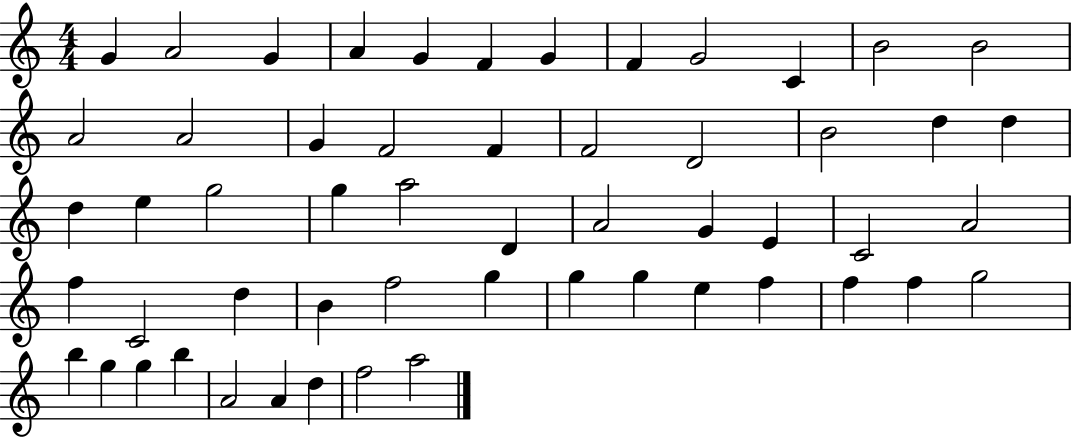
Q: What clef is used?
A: treble